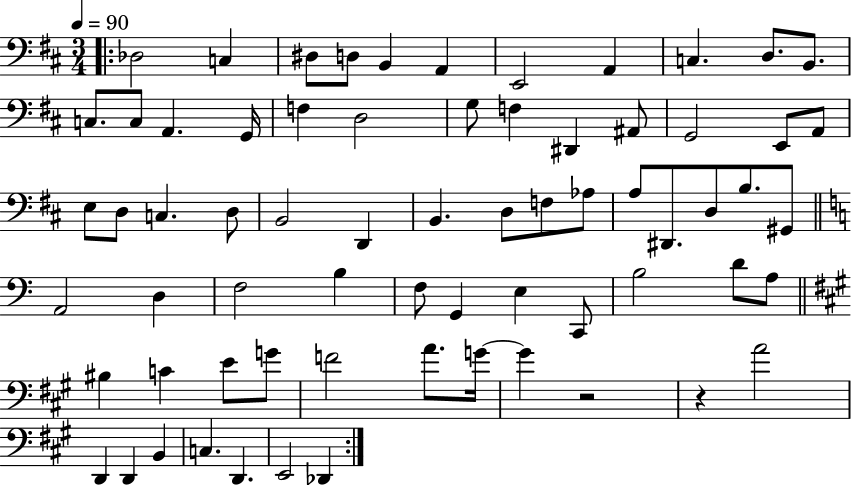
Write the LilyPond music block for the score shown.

{
  \clef bass
  \numericTimeSignature
  \time 3/4
  \key d \major
  \tempo 4 = 90
  \repeat volta 2 { \bar ".|:" des2 c4 | dis8 d8 b,4 a,4 | e,2 a,4 | c4. d8. b,8. | \break c8. c8 a,4. g,16 | f4 d2 | g8 f4 dis,4 ais,8 | g,2 e,8 a,8 | \break e8 d8 c4. d8 | b,2 d,4 | b,4. d8 f8 aes8 | a8 dis,8. d8 b8. gis,8 | \break \bar "||" \break \key a \minor a,2 d4 | f2 b4 | f8 g,4 e4 c,8 | b2 d'8 a8 | \break \bar "||" \break \key a \major bis4 c'4 e'8 g'8 | f'2 a'8. g'16~ | g'4 r2 | r4 a'2 | \break d,4 d,4 b,4 | c4. d,4. | e,2 des,4 | }
}